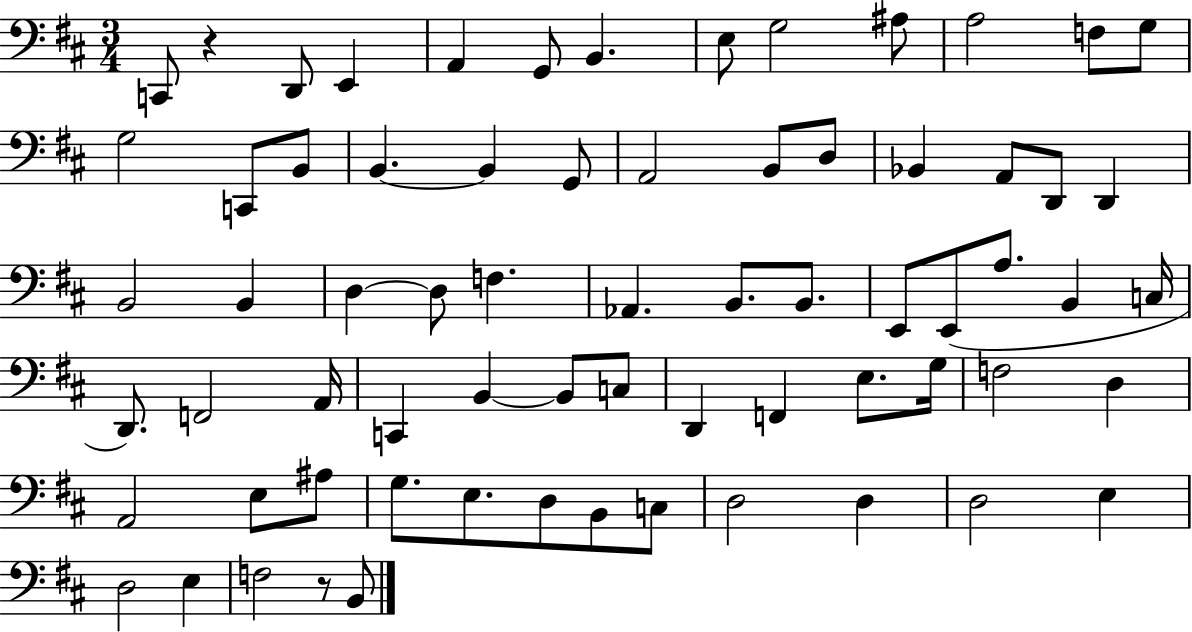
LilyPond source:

{
  \clef bass
  \numericTimeSignature
  \time 3/4
  \key d \major
  c,8 r4 d,8 e,4 | a,4 g,8 b,4. | e8 g2 ais8 | a2 f8 g8 | \break g2 c,8 b,8 | b,4.~ b,4 g,8 | a,2 b,8 d8 | bes,4 a,8 d,8 d,4 | \break b,2 b,4 | d4~ d8 f4. | aes,4. b,8. b,8. | e,8 e,8( a8. b,4 c16 | \break d,8.) f,2 a,16 | c,4 b,4~ b,8 c8 | d,4 f,4 e8. g16 | f2 d4 | \break a,2 e8 ais8 | g8. e8. d8 b,8 c8 | d2 d4 | d2 e4 | \break d2 e4 | f2 r8 b,8 | \bar "|."
}